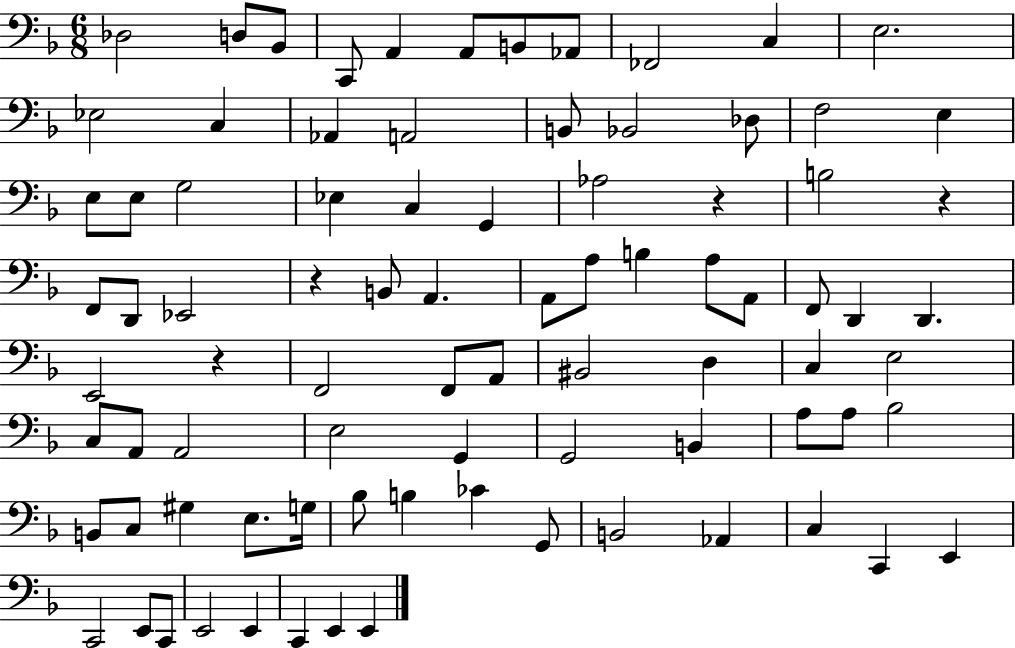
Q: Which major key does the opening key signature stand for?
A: F major